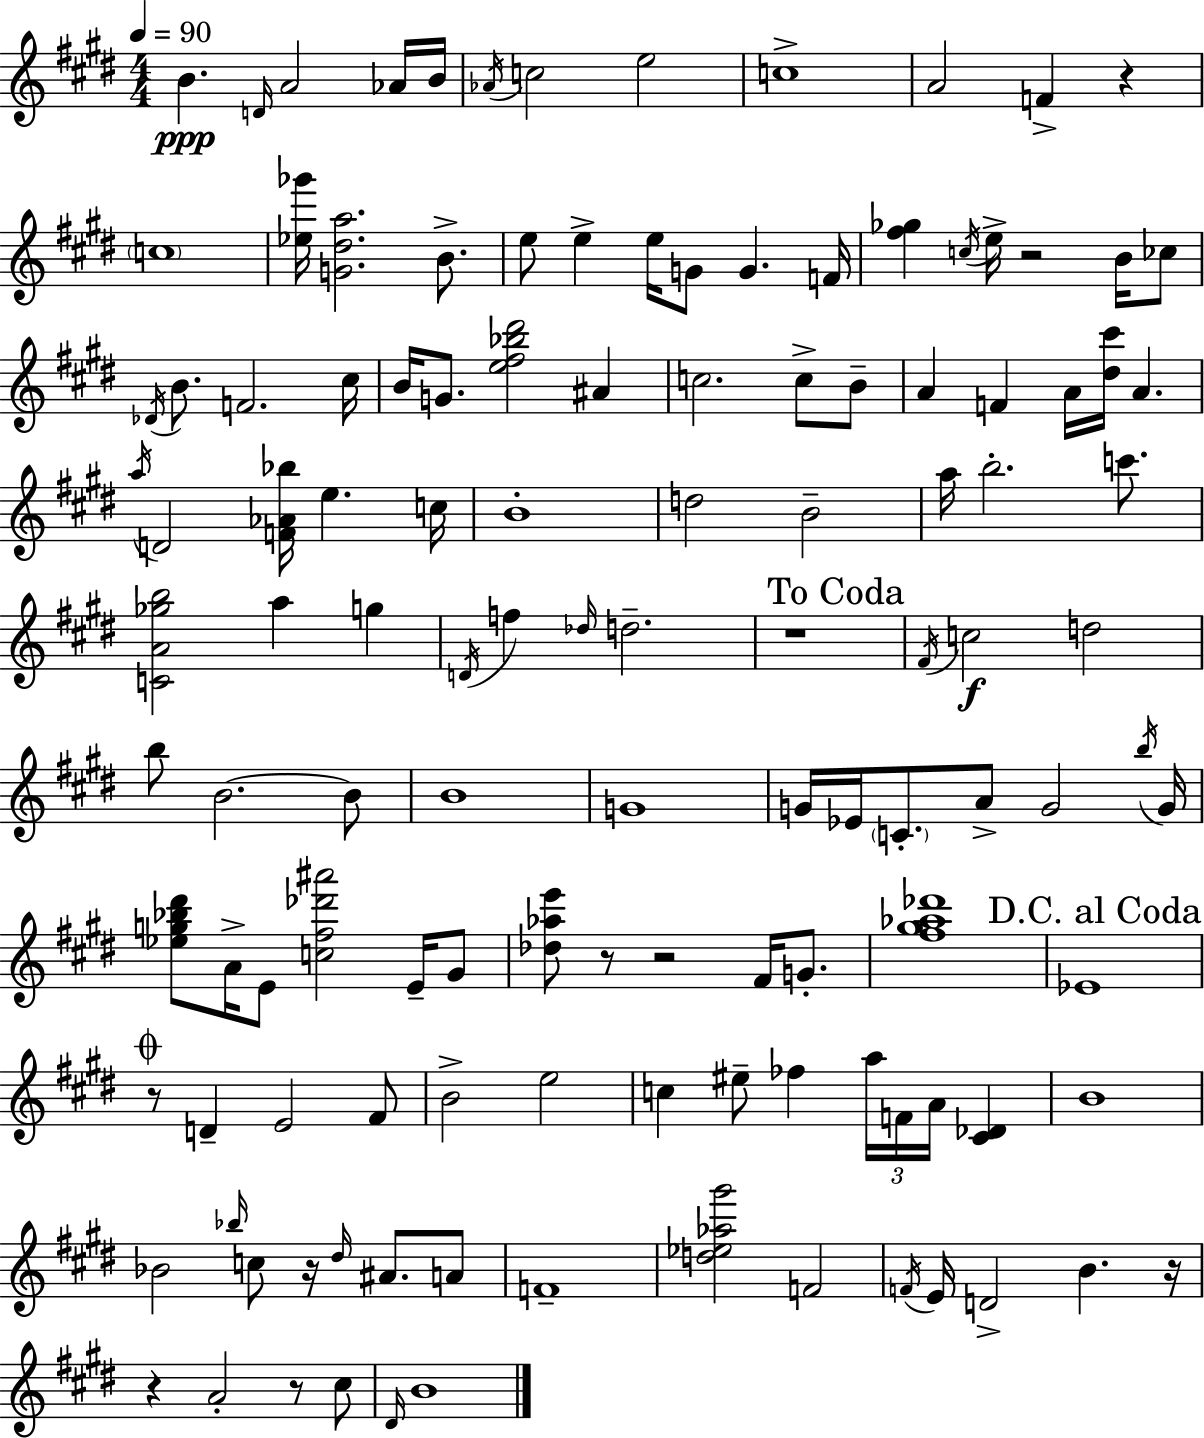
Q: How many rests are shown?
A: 10